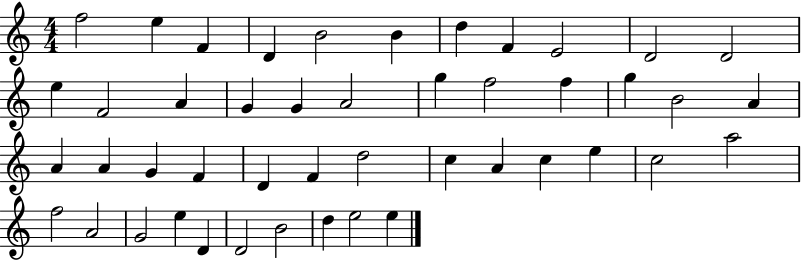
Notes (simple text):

F5/h E5/q F4/q D4/q B4/h B4/q D5/q F4/q E4/h D4/h D4/h E5/q F4/h A4/q G4/q G4/q A4/h G5/q F5/h F5/q G5/q B4/h A4/q A4/q A4/q G4/q F4/q D4/q F4/q D5/h C5/q A4/q C5/q E5/q C5/h A5/h F5/h A4/h G4/h E5/q D4/q D4/h B4/h D5/q E5/h E5/q